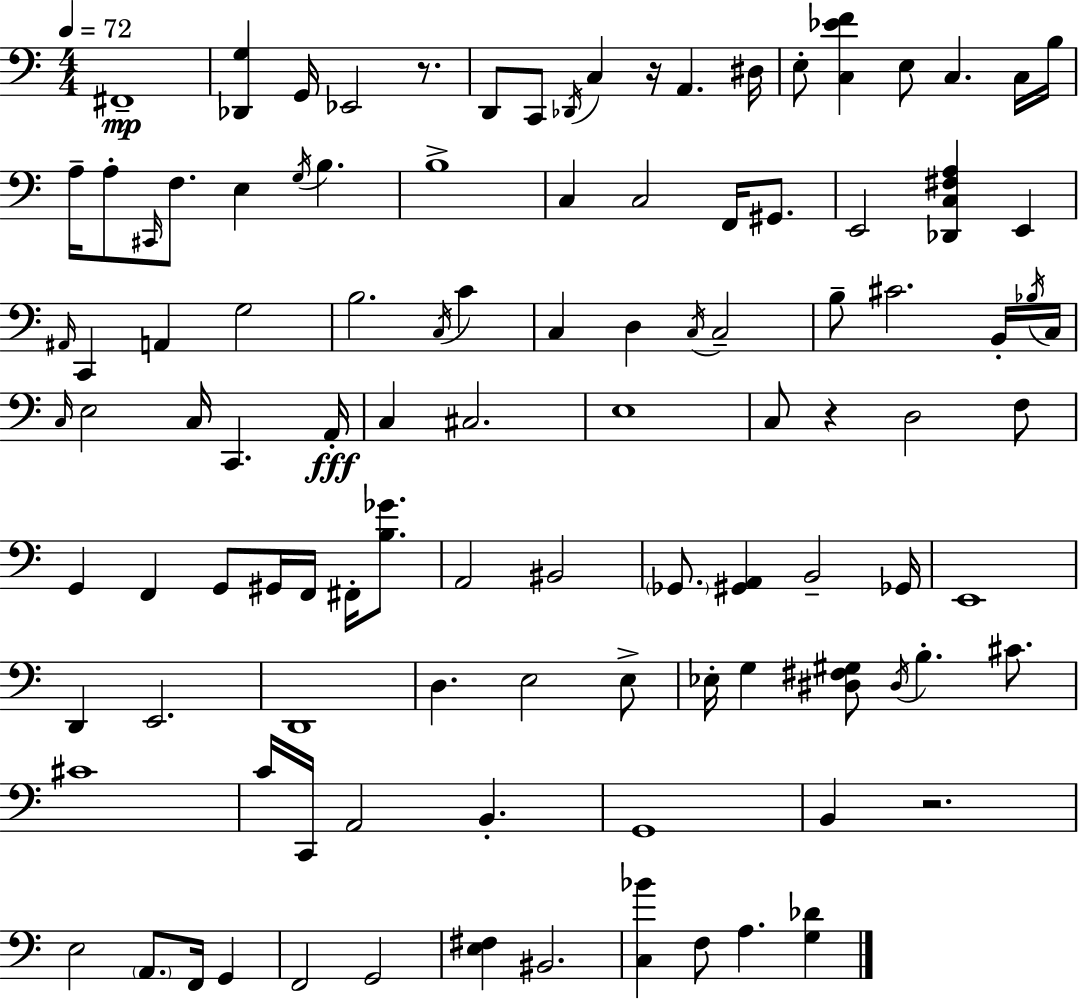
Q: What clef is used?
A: bass